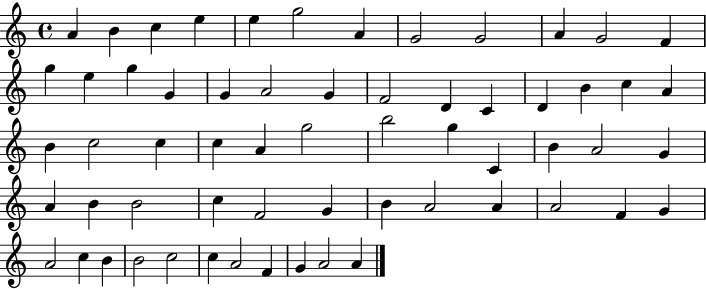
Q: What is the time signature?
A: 4/4